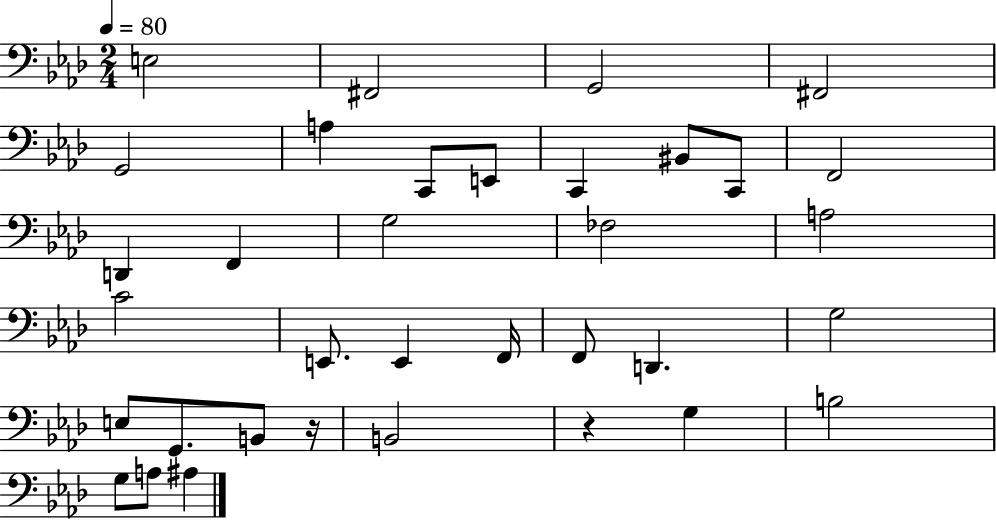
{
  \clef bass
  \numericTimeSignature
  \time 2/4
  \key aes \major
  \tempo 4 = 80
  e2 | fis,2 | g,2 | fis,2 | \break g,2 | a4 c,8 e,8 | c,4 bis,8 c,8 | f,2 | \break d,4 f,4 | g2 | fes2 | a2 | \break c'2 | e,8. e,4 f,16 | f,8 d,4. | g2 | \break e8 g,8. b,8 r16 | b,2 | r4 g4 | b2 | \break g8 a8 ais4 | \bar "|."
}